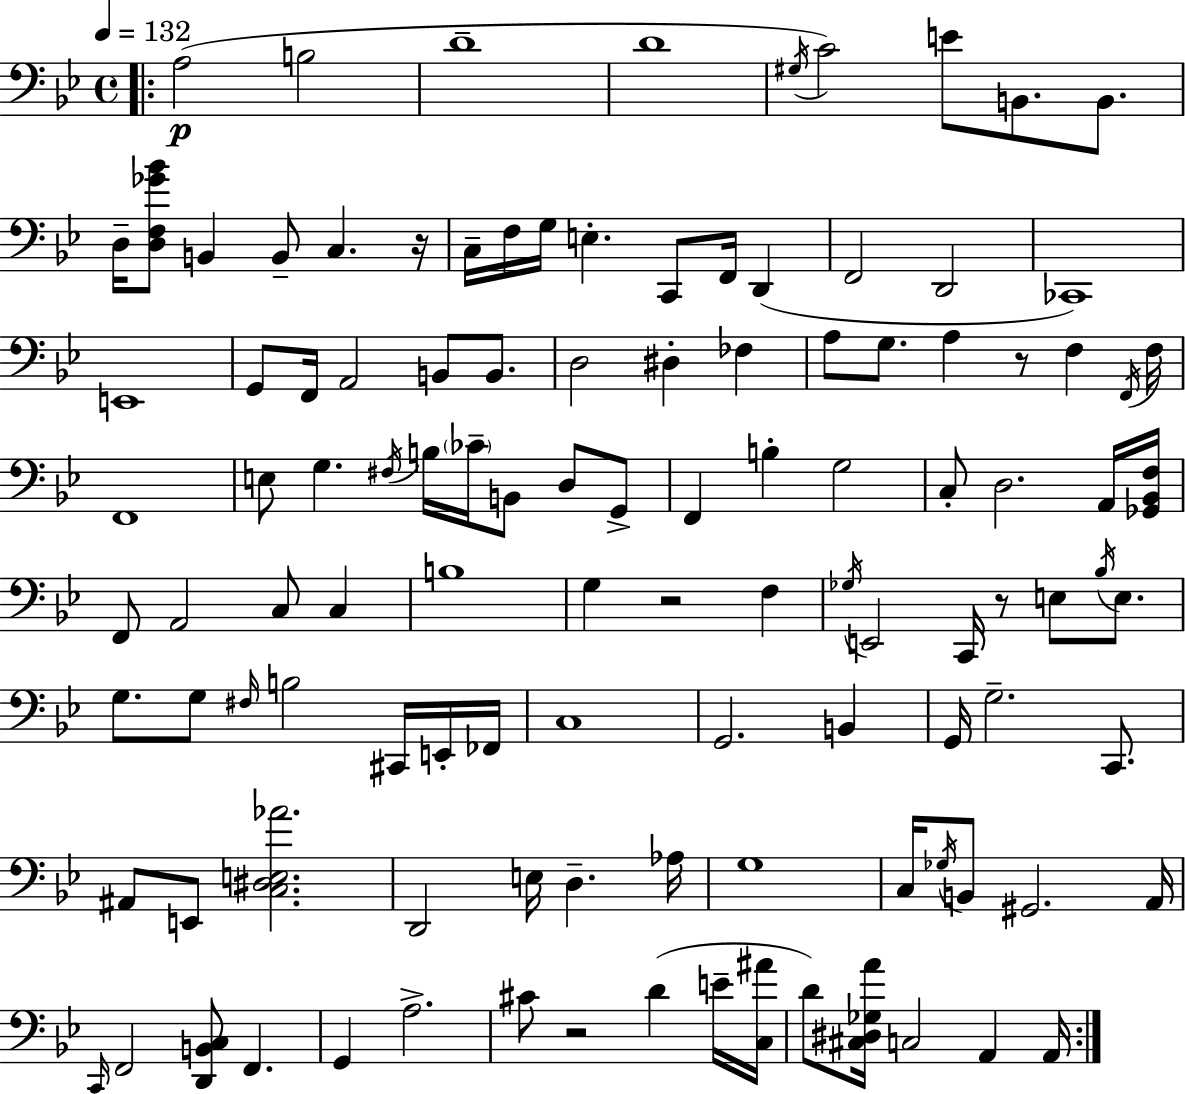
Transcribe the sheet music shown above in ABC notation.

X:1
T:
M:C
L:1/8
Q:1/4=132
K:Gm clef=bass
|: (!p!A,4 =B,4 | !tenuto!D8 | D8 | {/^G,/2} C4) =E =B,,3/2 =B,,3/2 |
!tenuto!D,/2 [D,F,_GB] =B,,2 !tenuto!=B,, C,3 z/2 | !tenuto!C,/2 F,/2 G,/2 .=E,3 C,, F,,/2 (D,,2 | F,,4 D,,4 | _C,,8) |
=E,,8 | G,, F,,/2 A,,4 =B,, =B,,3/2 | D,4 .^D,2 _F,2 | A, G,3/2 A,2 z F,2 {/F,,/2} F,/2 |
F,,8 | =E, G,3 {/^F,/2} =B,/2 !tenuto!_C/2 =B,, D, !accent!G,, | F,,2 .=B,2 G,4 | .C, D,6 A,,/2 [_G,,B,,F,]/2 |
F,, A,,4 C, C,2 | =B,8 | G,2 z4 F,2 | {/_G,/2} =E,,4 C,,/2 z =E, {/B,/2} =E,3/2 |
G,3/2 G, {^F,/2} =B,4 ^C,,/2 .=E,,/2 _F,,/2 | C,8 | G,,6 =B,,2 | G,,/2 !tenuto!G,6 C,,3/2 |
^A,, =E,, [C,^D,=E,_A]6 | D,,4 =E,/2 !tenuto!D,3 _A,/2 | G,8 | C,/2 {/_G,/2} =B,, ^G,,6 A,,/2 |
{C,,/2} F,,4 [D,,=B,,C,] F,,3 | G,,2 !accent!A,6 | ^C z4 (D2 !tenuto!=E/2 [=C,^A]/2 | D) [^C,^D,_G,A]/2 =C,4 A,,2 A,,/2 :|